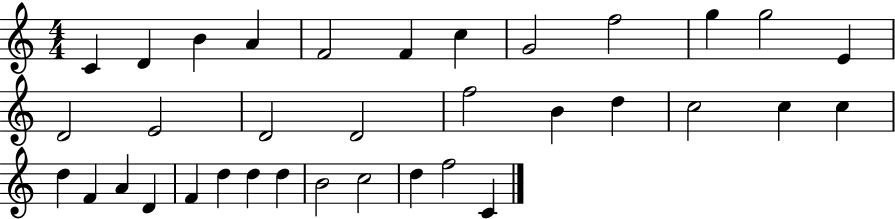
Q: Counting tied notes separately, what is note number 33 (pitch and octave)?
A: D5